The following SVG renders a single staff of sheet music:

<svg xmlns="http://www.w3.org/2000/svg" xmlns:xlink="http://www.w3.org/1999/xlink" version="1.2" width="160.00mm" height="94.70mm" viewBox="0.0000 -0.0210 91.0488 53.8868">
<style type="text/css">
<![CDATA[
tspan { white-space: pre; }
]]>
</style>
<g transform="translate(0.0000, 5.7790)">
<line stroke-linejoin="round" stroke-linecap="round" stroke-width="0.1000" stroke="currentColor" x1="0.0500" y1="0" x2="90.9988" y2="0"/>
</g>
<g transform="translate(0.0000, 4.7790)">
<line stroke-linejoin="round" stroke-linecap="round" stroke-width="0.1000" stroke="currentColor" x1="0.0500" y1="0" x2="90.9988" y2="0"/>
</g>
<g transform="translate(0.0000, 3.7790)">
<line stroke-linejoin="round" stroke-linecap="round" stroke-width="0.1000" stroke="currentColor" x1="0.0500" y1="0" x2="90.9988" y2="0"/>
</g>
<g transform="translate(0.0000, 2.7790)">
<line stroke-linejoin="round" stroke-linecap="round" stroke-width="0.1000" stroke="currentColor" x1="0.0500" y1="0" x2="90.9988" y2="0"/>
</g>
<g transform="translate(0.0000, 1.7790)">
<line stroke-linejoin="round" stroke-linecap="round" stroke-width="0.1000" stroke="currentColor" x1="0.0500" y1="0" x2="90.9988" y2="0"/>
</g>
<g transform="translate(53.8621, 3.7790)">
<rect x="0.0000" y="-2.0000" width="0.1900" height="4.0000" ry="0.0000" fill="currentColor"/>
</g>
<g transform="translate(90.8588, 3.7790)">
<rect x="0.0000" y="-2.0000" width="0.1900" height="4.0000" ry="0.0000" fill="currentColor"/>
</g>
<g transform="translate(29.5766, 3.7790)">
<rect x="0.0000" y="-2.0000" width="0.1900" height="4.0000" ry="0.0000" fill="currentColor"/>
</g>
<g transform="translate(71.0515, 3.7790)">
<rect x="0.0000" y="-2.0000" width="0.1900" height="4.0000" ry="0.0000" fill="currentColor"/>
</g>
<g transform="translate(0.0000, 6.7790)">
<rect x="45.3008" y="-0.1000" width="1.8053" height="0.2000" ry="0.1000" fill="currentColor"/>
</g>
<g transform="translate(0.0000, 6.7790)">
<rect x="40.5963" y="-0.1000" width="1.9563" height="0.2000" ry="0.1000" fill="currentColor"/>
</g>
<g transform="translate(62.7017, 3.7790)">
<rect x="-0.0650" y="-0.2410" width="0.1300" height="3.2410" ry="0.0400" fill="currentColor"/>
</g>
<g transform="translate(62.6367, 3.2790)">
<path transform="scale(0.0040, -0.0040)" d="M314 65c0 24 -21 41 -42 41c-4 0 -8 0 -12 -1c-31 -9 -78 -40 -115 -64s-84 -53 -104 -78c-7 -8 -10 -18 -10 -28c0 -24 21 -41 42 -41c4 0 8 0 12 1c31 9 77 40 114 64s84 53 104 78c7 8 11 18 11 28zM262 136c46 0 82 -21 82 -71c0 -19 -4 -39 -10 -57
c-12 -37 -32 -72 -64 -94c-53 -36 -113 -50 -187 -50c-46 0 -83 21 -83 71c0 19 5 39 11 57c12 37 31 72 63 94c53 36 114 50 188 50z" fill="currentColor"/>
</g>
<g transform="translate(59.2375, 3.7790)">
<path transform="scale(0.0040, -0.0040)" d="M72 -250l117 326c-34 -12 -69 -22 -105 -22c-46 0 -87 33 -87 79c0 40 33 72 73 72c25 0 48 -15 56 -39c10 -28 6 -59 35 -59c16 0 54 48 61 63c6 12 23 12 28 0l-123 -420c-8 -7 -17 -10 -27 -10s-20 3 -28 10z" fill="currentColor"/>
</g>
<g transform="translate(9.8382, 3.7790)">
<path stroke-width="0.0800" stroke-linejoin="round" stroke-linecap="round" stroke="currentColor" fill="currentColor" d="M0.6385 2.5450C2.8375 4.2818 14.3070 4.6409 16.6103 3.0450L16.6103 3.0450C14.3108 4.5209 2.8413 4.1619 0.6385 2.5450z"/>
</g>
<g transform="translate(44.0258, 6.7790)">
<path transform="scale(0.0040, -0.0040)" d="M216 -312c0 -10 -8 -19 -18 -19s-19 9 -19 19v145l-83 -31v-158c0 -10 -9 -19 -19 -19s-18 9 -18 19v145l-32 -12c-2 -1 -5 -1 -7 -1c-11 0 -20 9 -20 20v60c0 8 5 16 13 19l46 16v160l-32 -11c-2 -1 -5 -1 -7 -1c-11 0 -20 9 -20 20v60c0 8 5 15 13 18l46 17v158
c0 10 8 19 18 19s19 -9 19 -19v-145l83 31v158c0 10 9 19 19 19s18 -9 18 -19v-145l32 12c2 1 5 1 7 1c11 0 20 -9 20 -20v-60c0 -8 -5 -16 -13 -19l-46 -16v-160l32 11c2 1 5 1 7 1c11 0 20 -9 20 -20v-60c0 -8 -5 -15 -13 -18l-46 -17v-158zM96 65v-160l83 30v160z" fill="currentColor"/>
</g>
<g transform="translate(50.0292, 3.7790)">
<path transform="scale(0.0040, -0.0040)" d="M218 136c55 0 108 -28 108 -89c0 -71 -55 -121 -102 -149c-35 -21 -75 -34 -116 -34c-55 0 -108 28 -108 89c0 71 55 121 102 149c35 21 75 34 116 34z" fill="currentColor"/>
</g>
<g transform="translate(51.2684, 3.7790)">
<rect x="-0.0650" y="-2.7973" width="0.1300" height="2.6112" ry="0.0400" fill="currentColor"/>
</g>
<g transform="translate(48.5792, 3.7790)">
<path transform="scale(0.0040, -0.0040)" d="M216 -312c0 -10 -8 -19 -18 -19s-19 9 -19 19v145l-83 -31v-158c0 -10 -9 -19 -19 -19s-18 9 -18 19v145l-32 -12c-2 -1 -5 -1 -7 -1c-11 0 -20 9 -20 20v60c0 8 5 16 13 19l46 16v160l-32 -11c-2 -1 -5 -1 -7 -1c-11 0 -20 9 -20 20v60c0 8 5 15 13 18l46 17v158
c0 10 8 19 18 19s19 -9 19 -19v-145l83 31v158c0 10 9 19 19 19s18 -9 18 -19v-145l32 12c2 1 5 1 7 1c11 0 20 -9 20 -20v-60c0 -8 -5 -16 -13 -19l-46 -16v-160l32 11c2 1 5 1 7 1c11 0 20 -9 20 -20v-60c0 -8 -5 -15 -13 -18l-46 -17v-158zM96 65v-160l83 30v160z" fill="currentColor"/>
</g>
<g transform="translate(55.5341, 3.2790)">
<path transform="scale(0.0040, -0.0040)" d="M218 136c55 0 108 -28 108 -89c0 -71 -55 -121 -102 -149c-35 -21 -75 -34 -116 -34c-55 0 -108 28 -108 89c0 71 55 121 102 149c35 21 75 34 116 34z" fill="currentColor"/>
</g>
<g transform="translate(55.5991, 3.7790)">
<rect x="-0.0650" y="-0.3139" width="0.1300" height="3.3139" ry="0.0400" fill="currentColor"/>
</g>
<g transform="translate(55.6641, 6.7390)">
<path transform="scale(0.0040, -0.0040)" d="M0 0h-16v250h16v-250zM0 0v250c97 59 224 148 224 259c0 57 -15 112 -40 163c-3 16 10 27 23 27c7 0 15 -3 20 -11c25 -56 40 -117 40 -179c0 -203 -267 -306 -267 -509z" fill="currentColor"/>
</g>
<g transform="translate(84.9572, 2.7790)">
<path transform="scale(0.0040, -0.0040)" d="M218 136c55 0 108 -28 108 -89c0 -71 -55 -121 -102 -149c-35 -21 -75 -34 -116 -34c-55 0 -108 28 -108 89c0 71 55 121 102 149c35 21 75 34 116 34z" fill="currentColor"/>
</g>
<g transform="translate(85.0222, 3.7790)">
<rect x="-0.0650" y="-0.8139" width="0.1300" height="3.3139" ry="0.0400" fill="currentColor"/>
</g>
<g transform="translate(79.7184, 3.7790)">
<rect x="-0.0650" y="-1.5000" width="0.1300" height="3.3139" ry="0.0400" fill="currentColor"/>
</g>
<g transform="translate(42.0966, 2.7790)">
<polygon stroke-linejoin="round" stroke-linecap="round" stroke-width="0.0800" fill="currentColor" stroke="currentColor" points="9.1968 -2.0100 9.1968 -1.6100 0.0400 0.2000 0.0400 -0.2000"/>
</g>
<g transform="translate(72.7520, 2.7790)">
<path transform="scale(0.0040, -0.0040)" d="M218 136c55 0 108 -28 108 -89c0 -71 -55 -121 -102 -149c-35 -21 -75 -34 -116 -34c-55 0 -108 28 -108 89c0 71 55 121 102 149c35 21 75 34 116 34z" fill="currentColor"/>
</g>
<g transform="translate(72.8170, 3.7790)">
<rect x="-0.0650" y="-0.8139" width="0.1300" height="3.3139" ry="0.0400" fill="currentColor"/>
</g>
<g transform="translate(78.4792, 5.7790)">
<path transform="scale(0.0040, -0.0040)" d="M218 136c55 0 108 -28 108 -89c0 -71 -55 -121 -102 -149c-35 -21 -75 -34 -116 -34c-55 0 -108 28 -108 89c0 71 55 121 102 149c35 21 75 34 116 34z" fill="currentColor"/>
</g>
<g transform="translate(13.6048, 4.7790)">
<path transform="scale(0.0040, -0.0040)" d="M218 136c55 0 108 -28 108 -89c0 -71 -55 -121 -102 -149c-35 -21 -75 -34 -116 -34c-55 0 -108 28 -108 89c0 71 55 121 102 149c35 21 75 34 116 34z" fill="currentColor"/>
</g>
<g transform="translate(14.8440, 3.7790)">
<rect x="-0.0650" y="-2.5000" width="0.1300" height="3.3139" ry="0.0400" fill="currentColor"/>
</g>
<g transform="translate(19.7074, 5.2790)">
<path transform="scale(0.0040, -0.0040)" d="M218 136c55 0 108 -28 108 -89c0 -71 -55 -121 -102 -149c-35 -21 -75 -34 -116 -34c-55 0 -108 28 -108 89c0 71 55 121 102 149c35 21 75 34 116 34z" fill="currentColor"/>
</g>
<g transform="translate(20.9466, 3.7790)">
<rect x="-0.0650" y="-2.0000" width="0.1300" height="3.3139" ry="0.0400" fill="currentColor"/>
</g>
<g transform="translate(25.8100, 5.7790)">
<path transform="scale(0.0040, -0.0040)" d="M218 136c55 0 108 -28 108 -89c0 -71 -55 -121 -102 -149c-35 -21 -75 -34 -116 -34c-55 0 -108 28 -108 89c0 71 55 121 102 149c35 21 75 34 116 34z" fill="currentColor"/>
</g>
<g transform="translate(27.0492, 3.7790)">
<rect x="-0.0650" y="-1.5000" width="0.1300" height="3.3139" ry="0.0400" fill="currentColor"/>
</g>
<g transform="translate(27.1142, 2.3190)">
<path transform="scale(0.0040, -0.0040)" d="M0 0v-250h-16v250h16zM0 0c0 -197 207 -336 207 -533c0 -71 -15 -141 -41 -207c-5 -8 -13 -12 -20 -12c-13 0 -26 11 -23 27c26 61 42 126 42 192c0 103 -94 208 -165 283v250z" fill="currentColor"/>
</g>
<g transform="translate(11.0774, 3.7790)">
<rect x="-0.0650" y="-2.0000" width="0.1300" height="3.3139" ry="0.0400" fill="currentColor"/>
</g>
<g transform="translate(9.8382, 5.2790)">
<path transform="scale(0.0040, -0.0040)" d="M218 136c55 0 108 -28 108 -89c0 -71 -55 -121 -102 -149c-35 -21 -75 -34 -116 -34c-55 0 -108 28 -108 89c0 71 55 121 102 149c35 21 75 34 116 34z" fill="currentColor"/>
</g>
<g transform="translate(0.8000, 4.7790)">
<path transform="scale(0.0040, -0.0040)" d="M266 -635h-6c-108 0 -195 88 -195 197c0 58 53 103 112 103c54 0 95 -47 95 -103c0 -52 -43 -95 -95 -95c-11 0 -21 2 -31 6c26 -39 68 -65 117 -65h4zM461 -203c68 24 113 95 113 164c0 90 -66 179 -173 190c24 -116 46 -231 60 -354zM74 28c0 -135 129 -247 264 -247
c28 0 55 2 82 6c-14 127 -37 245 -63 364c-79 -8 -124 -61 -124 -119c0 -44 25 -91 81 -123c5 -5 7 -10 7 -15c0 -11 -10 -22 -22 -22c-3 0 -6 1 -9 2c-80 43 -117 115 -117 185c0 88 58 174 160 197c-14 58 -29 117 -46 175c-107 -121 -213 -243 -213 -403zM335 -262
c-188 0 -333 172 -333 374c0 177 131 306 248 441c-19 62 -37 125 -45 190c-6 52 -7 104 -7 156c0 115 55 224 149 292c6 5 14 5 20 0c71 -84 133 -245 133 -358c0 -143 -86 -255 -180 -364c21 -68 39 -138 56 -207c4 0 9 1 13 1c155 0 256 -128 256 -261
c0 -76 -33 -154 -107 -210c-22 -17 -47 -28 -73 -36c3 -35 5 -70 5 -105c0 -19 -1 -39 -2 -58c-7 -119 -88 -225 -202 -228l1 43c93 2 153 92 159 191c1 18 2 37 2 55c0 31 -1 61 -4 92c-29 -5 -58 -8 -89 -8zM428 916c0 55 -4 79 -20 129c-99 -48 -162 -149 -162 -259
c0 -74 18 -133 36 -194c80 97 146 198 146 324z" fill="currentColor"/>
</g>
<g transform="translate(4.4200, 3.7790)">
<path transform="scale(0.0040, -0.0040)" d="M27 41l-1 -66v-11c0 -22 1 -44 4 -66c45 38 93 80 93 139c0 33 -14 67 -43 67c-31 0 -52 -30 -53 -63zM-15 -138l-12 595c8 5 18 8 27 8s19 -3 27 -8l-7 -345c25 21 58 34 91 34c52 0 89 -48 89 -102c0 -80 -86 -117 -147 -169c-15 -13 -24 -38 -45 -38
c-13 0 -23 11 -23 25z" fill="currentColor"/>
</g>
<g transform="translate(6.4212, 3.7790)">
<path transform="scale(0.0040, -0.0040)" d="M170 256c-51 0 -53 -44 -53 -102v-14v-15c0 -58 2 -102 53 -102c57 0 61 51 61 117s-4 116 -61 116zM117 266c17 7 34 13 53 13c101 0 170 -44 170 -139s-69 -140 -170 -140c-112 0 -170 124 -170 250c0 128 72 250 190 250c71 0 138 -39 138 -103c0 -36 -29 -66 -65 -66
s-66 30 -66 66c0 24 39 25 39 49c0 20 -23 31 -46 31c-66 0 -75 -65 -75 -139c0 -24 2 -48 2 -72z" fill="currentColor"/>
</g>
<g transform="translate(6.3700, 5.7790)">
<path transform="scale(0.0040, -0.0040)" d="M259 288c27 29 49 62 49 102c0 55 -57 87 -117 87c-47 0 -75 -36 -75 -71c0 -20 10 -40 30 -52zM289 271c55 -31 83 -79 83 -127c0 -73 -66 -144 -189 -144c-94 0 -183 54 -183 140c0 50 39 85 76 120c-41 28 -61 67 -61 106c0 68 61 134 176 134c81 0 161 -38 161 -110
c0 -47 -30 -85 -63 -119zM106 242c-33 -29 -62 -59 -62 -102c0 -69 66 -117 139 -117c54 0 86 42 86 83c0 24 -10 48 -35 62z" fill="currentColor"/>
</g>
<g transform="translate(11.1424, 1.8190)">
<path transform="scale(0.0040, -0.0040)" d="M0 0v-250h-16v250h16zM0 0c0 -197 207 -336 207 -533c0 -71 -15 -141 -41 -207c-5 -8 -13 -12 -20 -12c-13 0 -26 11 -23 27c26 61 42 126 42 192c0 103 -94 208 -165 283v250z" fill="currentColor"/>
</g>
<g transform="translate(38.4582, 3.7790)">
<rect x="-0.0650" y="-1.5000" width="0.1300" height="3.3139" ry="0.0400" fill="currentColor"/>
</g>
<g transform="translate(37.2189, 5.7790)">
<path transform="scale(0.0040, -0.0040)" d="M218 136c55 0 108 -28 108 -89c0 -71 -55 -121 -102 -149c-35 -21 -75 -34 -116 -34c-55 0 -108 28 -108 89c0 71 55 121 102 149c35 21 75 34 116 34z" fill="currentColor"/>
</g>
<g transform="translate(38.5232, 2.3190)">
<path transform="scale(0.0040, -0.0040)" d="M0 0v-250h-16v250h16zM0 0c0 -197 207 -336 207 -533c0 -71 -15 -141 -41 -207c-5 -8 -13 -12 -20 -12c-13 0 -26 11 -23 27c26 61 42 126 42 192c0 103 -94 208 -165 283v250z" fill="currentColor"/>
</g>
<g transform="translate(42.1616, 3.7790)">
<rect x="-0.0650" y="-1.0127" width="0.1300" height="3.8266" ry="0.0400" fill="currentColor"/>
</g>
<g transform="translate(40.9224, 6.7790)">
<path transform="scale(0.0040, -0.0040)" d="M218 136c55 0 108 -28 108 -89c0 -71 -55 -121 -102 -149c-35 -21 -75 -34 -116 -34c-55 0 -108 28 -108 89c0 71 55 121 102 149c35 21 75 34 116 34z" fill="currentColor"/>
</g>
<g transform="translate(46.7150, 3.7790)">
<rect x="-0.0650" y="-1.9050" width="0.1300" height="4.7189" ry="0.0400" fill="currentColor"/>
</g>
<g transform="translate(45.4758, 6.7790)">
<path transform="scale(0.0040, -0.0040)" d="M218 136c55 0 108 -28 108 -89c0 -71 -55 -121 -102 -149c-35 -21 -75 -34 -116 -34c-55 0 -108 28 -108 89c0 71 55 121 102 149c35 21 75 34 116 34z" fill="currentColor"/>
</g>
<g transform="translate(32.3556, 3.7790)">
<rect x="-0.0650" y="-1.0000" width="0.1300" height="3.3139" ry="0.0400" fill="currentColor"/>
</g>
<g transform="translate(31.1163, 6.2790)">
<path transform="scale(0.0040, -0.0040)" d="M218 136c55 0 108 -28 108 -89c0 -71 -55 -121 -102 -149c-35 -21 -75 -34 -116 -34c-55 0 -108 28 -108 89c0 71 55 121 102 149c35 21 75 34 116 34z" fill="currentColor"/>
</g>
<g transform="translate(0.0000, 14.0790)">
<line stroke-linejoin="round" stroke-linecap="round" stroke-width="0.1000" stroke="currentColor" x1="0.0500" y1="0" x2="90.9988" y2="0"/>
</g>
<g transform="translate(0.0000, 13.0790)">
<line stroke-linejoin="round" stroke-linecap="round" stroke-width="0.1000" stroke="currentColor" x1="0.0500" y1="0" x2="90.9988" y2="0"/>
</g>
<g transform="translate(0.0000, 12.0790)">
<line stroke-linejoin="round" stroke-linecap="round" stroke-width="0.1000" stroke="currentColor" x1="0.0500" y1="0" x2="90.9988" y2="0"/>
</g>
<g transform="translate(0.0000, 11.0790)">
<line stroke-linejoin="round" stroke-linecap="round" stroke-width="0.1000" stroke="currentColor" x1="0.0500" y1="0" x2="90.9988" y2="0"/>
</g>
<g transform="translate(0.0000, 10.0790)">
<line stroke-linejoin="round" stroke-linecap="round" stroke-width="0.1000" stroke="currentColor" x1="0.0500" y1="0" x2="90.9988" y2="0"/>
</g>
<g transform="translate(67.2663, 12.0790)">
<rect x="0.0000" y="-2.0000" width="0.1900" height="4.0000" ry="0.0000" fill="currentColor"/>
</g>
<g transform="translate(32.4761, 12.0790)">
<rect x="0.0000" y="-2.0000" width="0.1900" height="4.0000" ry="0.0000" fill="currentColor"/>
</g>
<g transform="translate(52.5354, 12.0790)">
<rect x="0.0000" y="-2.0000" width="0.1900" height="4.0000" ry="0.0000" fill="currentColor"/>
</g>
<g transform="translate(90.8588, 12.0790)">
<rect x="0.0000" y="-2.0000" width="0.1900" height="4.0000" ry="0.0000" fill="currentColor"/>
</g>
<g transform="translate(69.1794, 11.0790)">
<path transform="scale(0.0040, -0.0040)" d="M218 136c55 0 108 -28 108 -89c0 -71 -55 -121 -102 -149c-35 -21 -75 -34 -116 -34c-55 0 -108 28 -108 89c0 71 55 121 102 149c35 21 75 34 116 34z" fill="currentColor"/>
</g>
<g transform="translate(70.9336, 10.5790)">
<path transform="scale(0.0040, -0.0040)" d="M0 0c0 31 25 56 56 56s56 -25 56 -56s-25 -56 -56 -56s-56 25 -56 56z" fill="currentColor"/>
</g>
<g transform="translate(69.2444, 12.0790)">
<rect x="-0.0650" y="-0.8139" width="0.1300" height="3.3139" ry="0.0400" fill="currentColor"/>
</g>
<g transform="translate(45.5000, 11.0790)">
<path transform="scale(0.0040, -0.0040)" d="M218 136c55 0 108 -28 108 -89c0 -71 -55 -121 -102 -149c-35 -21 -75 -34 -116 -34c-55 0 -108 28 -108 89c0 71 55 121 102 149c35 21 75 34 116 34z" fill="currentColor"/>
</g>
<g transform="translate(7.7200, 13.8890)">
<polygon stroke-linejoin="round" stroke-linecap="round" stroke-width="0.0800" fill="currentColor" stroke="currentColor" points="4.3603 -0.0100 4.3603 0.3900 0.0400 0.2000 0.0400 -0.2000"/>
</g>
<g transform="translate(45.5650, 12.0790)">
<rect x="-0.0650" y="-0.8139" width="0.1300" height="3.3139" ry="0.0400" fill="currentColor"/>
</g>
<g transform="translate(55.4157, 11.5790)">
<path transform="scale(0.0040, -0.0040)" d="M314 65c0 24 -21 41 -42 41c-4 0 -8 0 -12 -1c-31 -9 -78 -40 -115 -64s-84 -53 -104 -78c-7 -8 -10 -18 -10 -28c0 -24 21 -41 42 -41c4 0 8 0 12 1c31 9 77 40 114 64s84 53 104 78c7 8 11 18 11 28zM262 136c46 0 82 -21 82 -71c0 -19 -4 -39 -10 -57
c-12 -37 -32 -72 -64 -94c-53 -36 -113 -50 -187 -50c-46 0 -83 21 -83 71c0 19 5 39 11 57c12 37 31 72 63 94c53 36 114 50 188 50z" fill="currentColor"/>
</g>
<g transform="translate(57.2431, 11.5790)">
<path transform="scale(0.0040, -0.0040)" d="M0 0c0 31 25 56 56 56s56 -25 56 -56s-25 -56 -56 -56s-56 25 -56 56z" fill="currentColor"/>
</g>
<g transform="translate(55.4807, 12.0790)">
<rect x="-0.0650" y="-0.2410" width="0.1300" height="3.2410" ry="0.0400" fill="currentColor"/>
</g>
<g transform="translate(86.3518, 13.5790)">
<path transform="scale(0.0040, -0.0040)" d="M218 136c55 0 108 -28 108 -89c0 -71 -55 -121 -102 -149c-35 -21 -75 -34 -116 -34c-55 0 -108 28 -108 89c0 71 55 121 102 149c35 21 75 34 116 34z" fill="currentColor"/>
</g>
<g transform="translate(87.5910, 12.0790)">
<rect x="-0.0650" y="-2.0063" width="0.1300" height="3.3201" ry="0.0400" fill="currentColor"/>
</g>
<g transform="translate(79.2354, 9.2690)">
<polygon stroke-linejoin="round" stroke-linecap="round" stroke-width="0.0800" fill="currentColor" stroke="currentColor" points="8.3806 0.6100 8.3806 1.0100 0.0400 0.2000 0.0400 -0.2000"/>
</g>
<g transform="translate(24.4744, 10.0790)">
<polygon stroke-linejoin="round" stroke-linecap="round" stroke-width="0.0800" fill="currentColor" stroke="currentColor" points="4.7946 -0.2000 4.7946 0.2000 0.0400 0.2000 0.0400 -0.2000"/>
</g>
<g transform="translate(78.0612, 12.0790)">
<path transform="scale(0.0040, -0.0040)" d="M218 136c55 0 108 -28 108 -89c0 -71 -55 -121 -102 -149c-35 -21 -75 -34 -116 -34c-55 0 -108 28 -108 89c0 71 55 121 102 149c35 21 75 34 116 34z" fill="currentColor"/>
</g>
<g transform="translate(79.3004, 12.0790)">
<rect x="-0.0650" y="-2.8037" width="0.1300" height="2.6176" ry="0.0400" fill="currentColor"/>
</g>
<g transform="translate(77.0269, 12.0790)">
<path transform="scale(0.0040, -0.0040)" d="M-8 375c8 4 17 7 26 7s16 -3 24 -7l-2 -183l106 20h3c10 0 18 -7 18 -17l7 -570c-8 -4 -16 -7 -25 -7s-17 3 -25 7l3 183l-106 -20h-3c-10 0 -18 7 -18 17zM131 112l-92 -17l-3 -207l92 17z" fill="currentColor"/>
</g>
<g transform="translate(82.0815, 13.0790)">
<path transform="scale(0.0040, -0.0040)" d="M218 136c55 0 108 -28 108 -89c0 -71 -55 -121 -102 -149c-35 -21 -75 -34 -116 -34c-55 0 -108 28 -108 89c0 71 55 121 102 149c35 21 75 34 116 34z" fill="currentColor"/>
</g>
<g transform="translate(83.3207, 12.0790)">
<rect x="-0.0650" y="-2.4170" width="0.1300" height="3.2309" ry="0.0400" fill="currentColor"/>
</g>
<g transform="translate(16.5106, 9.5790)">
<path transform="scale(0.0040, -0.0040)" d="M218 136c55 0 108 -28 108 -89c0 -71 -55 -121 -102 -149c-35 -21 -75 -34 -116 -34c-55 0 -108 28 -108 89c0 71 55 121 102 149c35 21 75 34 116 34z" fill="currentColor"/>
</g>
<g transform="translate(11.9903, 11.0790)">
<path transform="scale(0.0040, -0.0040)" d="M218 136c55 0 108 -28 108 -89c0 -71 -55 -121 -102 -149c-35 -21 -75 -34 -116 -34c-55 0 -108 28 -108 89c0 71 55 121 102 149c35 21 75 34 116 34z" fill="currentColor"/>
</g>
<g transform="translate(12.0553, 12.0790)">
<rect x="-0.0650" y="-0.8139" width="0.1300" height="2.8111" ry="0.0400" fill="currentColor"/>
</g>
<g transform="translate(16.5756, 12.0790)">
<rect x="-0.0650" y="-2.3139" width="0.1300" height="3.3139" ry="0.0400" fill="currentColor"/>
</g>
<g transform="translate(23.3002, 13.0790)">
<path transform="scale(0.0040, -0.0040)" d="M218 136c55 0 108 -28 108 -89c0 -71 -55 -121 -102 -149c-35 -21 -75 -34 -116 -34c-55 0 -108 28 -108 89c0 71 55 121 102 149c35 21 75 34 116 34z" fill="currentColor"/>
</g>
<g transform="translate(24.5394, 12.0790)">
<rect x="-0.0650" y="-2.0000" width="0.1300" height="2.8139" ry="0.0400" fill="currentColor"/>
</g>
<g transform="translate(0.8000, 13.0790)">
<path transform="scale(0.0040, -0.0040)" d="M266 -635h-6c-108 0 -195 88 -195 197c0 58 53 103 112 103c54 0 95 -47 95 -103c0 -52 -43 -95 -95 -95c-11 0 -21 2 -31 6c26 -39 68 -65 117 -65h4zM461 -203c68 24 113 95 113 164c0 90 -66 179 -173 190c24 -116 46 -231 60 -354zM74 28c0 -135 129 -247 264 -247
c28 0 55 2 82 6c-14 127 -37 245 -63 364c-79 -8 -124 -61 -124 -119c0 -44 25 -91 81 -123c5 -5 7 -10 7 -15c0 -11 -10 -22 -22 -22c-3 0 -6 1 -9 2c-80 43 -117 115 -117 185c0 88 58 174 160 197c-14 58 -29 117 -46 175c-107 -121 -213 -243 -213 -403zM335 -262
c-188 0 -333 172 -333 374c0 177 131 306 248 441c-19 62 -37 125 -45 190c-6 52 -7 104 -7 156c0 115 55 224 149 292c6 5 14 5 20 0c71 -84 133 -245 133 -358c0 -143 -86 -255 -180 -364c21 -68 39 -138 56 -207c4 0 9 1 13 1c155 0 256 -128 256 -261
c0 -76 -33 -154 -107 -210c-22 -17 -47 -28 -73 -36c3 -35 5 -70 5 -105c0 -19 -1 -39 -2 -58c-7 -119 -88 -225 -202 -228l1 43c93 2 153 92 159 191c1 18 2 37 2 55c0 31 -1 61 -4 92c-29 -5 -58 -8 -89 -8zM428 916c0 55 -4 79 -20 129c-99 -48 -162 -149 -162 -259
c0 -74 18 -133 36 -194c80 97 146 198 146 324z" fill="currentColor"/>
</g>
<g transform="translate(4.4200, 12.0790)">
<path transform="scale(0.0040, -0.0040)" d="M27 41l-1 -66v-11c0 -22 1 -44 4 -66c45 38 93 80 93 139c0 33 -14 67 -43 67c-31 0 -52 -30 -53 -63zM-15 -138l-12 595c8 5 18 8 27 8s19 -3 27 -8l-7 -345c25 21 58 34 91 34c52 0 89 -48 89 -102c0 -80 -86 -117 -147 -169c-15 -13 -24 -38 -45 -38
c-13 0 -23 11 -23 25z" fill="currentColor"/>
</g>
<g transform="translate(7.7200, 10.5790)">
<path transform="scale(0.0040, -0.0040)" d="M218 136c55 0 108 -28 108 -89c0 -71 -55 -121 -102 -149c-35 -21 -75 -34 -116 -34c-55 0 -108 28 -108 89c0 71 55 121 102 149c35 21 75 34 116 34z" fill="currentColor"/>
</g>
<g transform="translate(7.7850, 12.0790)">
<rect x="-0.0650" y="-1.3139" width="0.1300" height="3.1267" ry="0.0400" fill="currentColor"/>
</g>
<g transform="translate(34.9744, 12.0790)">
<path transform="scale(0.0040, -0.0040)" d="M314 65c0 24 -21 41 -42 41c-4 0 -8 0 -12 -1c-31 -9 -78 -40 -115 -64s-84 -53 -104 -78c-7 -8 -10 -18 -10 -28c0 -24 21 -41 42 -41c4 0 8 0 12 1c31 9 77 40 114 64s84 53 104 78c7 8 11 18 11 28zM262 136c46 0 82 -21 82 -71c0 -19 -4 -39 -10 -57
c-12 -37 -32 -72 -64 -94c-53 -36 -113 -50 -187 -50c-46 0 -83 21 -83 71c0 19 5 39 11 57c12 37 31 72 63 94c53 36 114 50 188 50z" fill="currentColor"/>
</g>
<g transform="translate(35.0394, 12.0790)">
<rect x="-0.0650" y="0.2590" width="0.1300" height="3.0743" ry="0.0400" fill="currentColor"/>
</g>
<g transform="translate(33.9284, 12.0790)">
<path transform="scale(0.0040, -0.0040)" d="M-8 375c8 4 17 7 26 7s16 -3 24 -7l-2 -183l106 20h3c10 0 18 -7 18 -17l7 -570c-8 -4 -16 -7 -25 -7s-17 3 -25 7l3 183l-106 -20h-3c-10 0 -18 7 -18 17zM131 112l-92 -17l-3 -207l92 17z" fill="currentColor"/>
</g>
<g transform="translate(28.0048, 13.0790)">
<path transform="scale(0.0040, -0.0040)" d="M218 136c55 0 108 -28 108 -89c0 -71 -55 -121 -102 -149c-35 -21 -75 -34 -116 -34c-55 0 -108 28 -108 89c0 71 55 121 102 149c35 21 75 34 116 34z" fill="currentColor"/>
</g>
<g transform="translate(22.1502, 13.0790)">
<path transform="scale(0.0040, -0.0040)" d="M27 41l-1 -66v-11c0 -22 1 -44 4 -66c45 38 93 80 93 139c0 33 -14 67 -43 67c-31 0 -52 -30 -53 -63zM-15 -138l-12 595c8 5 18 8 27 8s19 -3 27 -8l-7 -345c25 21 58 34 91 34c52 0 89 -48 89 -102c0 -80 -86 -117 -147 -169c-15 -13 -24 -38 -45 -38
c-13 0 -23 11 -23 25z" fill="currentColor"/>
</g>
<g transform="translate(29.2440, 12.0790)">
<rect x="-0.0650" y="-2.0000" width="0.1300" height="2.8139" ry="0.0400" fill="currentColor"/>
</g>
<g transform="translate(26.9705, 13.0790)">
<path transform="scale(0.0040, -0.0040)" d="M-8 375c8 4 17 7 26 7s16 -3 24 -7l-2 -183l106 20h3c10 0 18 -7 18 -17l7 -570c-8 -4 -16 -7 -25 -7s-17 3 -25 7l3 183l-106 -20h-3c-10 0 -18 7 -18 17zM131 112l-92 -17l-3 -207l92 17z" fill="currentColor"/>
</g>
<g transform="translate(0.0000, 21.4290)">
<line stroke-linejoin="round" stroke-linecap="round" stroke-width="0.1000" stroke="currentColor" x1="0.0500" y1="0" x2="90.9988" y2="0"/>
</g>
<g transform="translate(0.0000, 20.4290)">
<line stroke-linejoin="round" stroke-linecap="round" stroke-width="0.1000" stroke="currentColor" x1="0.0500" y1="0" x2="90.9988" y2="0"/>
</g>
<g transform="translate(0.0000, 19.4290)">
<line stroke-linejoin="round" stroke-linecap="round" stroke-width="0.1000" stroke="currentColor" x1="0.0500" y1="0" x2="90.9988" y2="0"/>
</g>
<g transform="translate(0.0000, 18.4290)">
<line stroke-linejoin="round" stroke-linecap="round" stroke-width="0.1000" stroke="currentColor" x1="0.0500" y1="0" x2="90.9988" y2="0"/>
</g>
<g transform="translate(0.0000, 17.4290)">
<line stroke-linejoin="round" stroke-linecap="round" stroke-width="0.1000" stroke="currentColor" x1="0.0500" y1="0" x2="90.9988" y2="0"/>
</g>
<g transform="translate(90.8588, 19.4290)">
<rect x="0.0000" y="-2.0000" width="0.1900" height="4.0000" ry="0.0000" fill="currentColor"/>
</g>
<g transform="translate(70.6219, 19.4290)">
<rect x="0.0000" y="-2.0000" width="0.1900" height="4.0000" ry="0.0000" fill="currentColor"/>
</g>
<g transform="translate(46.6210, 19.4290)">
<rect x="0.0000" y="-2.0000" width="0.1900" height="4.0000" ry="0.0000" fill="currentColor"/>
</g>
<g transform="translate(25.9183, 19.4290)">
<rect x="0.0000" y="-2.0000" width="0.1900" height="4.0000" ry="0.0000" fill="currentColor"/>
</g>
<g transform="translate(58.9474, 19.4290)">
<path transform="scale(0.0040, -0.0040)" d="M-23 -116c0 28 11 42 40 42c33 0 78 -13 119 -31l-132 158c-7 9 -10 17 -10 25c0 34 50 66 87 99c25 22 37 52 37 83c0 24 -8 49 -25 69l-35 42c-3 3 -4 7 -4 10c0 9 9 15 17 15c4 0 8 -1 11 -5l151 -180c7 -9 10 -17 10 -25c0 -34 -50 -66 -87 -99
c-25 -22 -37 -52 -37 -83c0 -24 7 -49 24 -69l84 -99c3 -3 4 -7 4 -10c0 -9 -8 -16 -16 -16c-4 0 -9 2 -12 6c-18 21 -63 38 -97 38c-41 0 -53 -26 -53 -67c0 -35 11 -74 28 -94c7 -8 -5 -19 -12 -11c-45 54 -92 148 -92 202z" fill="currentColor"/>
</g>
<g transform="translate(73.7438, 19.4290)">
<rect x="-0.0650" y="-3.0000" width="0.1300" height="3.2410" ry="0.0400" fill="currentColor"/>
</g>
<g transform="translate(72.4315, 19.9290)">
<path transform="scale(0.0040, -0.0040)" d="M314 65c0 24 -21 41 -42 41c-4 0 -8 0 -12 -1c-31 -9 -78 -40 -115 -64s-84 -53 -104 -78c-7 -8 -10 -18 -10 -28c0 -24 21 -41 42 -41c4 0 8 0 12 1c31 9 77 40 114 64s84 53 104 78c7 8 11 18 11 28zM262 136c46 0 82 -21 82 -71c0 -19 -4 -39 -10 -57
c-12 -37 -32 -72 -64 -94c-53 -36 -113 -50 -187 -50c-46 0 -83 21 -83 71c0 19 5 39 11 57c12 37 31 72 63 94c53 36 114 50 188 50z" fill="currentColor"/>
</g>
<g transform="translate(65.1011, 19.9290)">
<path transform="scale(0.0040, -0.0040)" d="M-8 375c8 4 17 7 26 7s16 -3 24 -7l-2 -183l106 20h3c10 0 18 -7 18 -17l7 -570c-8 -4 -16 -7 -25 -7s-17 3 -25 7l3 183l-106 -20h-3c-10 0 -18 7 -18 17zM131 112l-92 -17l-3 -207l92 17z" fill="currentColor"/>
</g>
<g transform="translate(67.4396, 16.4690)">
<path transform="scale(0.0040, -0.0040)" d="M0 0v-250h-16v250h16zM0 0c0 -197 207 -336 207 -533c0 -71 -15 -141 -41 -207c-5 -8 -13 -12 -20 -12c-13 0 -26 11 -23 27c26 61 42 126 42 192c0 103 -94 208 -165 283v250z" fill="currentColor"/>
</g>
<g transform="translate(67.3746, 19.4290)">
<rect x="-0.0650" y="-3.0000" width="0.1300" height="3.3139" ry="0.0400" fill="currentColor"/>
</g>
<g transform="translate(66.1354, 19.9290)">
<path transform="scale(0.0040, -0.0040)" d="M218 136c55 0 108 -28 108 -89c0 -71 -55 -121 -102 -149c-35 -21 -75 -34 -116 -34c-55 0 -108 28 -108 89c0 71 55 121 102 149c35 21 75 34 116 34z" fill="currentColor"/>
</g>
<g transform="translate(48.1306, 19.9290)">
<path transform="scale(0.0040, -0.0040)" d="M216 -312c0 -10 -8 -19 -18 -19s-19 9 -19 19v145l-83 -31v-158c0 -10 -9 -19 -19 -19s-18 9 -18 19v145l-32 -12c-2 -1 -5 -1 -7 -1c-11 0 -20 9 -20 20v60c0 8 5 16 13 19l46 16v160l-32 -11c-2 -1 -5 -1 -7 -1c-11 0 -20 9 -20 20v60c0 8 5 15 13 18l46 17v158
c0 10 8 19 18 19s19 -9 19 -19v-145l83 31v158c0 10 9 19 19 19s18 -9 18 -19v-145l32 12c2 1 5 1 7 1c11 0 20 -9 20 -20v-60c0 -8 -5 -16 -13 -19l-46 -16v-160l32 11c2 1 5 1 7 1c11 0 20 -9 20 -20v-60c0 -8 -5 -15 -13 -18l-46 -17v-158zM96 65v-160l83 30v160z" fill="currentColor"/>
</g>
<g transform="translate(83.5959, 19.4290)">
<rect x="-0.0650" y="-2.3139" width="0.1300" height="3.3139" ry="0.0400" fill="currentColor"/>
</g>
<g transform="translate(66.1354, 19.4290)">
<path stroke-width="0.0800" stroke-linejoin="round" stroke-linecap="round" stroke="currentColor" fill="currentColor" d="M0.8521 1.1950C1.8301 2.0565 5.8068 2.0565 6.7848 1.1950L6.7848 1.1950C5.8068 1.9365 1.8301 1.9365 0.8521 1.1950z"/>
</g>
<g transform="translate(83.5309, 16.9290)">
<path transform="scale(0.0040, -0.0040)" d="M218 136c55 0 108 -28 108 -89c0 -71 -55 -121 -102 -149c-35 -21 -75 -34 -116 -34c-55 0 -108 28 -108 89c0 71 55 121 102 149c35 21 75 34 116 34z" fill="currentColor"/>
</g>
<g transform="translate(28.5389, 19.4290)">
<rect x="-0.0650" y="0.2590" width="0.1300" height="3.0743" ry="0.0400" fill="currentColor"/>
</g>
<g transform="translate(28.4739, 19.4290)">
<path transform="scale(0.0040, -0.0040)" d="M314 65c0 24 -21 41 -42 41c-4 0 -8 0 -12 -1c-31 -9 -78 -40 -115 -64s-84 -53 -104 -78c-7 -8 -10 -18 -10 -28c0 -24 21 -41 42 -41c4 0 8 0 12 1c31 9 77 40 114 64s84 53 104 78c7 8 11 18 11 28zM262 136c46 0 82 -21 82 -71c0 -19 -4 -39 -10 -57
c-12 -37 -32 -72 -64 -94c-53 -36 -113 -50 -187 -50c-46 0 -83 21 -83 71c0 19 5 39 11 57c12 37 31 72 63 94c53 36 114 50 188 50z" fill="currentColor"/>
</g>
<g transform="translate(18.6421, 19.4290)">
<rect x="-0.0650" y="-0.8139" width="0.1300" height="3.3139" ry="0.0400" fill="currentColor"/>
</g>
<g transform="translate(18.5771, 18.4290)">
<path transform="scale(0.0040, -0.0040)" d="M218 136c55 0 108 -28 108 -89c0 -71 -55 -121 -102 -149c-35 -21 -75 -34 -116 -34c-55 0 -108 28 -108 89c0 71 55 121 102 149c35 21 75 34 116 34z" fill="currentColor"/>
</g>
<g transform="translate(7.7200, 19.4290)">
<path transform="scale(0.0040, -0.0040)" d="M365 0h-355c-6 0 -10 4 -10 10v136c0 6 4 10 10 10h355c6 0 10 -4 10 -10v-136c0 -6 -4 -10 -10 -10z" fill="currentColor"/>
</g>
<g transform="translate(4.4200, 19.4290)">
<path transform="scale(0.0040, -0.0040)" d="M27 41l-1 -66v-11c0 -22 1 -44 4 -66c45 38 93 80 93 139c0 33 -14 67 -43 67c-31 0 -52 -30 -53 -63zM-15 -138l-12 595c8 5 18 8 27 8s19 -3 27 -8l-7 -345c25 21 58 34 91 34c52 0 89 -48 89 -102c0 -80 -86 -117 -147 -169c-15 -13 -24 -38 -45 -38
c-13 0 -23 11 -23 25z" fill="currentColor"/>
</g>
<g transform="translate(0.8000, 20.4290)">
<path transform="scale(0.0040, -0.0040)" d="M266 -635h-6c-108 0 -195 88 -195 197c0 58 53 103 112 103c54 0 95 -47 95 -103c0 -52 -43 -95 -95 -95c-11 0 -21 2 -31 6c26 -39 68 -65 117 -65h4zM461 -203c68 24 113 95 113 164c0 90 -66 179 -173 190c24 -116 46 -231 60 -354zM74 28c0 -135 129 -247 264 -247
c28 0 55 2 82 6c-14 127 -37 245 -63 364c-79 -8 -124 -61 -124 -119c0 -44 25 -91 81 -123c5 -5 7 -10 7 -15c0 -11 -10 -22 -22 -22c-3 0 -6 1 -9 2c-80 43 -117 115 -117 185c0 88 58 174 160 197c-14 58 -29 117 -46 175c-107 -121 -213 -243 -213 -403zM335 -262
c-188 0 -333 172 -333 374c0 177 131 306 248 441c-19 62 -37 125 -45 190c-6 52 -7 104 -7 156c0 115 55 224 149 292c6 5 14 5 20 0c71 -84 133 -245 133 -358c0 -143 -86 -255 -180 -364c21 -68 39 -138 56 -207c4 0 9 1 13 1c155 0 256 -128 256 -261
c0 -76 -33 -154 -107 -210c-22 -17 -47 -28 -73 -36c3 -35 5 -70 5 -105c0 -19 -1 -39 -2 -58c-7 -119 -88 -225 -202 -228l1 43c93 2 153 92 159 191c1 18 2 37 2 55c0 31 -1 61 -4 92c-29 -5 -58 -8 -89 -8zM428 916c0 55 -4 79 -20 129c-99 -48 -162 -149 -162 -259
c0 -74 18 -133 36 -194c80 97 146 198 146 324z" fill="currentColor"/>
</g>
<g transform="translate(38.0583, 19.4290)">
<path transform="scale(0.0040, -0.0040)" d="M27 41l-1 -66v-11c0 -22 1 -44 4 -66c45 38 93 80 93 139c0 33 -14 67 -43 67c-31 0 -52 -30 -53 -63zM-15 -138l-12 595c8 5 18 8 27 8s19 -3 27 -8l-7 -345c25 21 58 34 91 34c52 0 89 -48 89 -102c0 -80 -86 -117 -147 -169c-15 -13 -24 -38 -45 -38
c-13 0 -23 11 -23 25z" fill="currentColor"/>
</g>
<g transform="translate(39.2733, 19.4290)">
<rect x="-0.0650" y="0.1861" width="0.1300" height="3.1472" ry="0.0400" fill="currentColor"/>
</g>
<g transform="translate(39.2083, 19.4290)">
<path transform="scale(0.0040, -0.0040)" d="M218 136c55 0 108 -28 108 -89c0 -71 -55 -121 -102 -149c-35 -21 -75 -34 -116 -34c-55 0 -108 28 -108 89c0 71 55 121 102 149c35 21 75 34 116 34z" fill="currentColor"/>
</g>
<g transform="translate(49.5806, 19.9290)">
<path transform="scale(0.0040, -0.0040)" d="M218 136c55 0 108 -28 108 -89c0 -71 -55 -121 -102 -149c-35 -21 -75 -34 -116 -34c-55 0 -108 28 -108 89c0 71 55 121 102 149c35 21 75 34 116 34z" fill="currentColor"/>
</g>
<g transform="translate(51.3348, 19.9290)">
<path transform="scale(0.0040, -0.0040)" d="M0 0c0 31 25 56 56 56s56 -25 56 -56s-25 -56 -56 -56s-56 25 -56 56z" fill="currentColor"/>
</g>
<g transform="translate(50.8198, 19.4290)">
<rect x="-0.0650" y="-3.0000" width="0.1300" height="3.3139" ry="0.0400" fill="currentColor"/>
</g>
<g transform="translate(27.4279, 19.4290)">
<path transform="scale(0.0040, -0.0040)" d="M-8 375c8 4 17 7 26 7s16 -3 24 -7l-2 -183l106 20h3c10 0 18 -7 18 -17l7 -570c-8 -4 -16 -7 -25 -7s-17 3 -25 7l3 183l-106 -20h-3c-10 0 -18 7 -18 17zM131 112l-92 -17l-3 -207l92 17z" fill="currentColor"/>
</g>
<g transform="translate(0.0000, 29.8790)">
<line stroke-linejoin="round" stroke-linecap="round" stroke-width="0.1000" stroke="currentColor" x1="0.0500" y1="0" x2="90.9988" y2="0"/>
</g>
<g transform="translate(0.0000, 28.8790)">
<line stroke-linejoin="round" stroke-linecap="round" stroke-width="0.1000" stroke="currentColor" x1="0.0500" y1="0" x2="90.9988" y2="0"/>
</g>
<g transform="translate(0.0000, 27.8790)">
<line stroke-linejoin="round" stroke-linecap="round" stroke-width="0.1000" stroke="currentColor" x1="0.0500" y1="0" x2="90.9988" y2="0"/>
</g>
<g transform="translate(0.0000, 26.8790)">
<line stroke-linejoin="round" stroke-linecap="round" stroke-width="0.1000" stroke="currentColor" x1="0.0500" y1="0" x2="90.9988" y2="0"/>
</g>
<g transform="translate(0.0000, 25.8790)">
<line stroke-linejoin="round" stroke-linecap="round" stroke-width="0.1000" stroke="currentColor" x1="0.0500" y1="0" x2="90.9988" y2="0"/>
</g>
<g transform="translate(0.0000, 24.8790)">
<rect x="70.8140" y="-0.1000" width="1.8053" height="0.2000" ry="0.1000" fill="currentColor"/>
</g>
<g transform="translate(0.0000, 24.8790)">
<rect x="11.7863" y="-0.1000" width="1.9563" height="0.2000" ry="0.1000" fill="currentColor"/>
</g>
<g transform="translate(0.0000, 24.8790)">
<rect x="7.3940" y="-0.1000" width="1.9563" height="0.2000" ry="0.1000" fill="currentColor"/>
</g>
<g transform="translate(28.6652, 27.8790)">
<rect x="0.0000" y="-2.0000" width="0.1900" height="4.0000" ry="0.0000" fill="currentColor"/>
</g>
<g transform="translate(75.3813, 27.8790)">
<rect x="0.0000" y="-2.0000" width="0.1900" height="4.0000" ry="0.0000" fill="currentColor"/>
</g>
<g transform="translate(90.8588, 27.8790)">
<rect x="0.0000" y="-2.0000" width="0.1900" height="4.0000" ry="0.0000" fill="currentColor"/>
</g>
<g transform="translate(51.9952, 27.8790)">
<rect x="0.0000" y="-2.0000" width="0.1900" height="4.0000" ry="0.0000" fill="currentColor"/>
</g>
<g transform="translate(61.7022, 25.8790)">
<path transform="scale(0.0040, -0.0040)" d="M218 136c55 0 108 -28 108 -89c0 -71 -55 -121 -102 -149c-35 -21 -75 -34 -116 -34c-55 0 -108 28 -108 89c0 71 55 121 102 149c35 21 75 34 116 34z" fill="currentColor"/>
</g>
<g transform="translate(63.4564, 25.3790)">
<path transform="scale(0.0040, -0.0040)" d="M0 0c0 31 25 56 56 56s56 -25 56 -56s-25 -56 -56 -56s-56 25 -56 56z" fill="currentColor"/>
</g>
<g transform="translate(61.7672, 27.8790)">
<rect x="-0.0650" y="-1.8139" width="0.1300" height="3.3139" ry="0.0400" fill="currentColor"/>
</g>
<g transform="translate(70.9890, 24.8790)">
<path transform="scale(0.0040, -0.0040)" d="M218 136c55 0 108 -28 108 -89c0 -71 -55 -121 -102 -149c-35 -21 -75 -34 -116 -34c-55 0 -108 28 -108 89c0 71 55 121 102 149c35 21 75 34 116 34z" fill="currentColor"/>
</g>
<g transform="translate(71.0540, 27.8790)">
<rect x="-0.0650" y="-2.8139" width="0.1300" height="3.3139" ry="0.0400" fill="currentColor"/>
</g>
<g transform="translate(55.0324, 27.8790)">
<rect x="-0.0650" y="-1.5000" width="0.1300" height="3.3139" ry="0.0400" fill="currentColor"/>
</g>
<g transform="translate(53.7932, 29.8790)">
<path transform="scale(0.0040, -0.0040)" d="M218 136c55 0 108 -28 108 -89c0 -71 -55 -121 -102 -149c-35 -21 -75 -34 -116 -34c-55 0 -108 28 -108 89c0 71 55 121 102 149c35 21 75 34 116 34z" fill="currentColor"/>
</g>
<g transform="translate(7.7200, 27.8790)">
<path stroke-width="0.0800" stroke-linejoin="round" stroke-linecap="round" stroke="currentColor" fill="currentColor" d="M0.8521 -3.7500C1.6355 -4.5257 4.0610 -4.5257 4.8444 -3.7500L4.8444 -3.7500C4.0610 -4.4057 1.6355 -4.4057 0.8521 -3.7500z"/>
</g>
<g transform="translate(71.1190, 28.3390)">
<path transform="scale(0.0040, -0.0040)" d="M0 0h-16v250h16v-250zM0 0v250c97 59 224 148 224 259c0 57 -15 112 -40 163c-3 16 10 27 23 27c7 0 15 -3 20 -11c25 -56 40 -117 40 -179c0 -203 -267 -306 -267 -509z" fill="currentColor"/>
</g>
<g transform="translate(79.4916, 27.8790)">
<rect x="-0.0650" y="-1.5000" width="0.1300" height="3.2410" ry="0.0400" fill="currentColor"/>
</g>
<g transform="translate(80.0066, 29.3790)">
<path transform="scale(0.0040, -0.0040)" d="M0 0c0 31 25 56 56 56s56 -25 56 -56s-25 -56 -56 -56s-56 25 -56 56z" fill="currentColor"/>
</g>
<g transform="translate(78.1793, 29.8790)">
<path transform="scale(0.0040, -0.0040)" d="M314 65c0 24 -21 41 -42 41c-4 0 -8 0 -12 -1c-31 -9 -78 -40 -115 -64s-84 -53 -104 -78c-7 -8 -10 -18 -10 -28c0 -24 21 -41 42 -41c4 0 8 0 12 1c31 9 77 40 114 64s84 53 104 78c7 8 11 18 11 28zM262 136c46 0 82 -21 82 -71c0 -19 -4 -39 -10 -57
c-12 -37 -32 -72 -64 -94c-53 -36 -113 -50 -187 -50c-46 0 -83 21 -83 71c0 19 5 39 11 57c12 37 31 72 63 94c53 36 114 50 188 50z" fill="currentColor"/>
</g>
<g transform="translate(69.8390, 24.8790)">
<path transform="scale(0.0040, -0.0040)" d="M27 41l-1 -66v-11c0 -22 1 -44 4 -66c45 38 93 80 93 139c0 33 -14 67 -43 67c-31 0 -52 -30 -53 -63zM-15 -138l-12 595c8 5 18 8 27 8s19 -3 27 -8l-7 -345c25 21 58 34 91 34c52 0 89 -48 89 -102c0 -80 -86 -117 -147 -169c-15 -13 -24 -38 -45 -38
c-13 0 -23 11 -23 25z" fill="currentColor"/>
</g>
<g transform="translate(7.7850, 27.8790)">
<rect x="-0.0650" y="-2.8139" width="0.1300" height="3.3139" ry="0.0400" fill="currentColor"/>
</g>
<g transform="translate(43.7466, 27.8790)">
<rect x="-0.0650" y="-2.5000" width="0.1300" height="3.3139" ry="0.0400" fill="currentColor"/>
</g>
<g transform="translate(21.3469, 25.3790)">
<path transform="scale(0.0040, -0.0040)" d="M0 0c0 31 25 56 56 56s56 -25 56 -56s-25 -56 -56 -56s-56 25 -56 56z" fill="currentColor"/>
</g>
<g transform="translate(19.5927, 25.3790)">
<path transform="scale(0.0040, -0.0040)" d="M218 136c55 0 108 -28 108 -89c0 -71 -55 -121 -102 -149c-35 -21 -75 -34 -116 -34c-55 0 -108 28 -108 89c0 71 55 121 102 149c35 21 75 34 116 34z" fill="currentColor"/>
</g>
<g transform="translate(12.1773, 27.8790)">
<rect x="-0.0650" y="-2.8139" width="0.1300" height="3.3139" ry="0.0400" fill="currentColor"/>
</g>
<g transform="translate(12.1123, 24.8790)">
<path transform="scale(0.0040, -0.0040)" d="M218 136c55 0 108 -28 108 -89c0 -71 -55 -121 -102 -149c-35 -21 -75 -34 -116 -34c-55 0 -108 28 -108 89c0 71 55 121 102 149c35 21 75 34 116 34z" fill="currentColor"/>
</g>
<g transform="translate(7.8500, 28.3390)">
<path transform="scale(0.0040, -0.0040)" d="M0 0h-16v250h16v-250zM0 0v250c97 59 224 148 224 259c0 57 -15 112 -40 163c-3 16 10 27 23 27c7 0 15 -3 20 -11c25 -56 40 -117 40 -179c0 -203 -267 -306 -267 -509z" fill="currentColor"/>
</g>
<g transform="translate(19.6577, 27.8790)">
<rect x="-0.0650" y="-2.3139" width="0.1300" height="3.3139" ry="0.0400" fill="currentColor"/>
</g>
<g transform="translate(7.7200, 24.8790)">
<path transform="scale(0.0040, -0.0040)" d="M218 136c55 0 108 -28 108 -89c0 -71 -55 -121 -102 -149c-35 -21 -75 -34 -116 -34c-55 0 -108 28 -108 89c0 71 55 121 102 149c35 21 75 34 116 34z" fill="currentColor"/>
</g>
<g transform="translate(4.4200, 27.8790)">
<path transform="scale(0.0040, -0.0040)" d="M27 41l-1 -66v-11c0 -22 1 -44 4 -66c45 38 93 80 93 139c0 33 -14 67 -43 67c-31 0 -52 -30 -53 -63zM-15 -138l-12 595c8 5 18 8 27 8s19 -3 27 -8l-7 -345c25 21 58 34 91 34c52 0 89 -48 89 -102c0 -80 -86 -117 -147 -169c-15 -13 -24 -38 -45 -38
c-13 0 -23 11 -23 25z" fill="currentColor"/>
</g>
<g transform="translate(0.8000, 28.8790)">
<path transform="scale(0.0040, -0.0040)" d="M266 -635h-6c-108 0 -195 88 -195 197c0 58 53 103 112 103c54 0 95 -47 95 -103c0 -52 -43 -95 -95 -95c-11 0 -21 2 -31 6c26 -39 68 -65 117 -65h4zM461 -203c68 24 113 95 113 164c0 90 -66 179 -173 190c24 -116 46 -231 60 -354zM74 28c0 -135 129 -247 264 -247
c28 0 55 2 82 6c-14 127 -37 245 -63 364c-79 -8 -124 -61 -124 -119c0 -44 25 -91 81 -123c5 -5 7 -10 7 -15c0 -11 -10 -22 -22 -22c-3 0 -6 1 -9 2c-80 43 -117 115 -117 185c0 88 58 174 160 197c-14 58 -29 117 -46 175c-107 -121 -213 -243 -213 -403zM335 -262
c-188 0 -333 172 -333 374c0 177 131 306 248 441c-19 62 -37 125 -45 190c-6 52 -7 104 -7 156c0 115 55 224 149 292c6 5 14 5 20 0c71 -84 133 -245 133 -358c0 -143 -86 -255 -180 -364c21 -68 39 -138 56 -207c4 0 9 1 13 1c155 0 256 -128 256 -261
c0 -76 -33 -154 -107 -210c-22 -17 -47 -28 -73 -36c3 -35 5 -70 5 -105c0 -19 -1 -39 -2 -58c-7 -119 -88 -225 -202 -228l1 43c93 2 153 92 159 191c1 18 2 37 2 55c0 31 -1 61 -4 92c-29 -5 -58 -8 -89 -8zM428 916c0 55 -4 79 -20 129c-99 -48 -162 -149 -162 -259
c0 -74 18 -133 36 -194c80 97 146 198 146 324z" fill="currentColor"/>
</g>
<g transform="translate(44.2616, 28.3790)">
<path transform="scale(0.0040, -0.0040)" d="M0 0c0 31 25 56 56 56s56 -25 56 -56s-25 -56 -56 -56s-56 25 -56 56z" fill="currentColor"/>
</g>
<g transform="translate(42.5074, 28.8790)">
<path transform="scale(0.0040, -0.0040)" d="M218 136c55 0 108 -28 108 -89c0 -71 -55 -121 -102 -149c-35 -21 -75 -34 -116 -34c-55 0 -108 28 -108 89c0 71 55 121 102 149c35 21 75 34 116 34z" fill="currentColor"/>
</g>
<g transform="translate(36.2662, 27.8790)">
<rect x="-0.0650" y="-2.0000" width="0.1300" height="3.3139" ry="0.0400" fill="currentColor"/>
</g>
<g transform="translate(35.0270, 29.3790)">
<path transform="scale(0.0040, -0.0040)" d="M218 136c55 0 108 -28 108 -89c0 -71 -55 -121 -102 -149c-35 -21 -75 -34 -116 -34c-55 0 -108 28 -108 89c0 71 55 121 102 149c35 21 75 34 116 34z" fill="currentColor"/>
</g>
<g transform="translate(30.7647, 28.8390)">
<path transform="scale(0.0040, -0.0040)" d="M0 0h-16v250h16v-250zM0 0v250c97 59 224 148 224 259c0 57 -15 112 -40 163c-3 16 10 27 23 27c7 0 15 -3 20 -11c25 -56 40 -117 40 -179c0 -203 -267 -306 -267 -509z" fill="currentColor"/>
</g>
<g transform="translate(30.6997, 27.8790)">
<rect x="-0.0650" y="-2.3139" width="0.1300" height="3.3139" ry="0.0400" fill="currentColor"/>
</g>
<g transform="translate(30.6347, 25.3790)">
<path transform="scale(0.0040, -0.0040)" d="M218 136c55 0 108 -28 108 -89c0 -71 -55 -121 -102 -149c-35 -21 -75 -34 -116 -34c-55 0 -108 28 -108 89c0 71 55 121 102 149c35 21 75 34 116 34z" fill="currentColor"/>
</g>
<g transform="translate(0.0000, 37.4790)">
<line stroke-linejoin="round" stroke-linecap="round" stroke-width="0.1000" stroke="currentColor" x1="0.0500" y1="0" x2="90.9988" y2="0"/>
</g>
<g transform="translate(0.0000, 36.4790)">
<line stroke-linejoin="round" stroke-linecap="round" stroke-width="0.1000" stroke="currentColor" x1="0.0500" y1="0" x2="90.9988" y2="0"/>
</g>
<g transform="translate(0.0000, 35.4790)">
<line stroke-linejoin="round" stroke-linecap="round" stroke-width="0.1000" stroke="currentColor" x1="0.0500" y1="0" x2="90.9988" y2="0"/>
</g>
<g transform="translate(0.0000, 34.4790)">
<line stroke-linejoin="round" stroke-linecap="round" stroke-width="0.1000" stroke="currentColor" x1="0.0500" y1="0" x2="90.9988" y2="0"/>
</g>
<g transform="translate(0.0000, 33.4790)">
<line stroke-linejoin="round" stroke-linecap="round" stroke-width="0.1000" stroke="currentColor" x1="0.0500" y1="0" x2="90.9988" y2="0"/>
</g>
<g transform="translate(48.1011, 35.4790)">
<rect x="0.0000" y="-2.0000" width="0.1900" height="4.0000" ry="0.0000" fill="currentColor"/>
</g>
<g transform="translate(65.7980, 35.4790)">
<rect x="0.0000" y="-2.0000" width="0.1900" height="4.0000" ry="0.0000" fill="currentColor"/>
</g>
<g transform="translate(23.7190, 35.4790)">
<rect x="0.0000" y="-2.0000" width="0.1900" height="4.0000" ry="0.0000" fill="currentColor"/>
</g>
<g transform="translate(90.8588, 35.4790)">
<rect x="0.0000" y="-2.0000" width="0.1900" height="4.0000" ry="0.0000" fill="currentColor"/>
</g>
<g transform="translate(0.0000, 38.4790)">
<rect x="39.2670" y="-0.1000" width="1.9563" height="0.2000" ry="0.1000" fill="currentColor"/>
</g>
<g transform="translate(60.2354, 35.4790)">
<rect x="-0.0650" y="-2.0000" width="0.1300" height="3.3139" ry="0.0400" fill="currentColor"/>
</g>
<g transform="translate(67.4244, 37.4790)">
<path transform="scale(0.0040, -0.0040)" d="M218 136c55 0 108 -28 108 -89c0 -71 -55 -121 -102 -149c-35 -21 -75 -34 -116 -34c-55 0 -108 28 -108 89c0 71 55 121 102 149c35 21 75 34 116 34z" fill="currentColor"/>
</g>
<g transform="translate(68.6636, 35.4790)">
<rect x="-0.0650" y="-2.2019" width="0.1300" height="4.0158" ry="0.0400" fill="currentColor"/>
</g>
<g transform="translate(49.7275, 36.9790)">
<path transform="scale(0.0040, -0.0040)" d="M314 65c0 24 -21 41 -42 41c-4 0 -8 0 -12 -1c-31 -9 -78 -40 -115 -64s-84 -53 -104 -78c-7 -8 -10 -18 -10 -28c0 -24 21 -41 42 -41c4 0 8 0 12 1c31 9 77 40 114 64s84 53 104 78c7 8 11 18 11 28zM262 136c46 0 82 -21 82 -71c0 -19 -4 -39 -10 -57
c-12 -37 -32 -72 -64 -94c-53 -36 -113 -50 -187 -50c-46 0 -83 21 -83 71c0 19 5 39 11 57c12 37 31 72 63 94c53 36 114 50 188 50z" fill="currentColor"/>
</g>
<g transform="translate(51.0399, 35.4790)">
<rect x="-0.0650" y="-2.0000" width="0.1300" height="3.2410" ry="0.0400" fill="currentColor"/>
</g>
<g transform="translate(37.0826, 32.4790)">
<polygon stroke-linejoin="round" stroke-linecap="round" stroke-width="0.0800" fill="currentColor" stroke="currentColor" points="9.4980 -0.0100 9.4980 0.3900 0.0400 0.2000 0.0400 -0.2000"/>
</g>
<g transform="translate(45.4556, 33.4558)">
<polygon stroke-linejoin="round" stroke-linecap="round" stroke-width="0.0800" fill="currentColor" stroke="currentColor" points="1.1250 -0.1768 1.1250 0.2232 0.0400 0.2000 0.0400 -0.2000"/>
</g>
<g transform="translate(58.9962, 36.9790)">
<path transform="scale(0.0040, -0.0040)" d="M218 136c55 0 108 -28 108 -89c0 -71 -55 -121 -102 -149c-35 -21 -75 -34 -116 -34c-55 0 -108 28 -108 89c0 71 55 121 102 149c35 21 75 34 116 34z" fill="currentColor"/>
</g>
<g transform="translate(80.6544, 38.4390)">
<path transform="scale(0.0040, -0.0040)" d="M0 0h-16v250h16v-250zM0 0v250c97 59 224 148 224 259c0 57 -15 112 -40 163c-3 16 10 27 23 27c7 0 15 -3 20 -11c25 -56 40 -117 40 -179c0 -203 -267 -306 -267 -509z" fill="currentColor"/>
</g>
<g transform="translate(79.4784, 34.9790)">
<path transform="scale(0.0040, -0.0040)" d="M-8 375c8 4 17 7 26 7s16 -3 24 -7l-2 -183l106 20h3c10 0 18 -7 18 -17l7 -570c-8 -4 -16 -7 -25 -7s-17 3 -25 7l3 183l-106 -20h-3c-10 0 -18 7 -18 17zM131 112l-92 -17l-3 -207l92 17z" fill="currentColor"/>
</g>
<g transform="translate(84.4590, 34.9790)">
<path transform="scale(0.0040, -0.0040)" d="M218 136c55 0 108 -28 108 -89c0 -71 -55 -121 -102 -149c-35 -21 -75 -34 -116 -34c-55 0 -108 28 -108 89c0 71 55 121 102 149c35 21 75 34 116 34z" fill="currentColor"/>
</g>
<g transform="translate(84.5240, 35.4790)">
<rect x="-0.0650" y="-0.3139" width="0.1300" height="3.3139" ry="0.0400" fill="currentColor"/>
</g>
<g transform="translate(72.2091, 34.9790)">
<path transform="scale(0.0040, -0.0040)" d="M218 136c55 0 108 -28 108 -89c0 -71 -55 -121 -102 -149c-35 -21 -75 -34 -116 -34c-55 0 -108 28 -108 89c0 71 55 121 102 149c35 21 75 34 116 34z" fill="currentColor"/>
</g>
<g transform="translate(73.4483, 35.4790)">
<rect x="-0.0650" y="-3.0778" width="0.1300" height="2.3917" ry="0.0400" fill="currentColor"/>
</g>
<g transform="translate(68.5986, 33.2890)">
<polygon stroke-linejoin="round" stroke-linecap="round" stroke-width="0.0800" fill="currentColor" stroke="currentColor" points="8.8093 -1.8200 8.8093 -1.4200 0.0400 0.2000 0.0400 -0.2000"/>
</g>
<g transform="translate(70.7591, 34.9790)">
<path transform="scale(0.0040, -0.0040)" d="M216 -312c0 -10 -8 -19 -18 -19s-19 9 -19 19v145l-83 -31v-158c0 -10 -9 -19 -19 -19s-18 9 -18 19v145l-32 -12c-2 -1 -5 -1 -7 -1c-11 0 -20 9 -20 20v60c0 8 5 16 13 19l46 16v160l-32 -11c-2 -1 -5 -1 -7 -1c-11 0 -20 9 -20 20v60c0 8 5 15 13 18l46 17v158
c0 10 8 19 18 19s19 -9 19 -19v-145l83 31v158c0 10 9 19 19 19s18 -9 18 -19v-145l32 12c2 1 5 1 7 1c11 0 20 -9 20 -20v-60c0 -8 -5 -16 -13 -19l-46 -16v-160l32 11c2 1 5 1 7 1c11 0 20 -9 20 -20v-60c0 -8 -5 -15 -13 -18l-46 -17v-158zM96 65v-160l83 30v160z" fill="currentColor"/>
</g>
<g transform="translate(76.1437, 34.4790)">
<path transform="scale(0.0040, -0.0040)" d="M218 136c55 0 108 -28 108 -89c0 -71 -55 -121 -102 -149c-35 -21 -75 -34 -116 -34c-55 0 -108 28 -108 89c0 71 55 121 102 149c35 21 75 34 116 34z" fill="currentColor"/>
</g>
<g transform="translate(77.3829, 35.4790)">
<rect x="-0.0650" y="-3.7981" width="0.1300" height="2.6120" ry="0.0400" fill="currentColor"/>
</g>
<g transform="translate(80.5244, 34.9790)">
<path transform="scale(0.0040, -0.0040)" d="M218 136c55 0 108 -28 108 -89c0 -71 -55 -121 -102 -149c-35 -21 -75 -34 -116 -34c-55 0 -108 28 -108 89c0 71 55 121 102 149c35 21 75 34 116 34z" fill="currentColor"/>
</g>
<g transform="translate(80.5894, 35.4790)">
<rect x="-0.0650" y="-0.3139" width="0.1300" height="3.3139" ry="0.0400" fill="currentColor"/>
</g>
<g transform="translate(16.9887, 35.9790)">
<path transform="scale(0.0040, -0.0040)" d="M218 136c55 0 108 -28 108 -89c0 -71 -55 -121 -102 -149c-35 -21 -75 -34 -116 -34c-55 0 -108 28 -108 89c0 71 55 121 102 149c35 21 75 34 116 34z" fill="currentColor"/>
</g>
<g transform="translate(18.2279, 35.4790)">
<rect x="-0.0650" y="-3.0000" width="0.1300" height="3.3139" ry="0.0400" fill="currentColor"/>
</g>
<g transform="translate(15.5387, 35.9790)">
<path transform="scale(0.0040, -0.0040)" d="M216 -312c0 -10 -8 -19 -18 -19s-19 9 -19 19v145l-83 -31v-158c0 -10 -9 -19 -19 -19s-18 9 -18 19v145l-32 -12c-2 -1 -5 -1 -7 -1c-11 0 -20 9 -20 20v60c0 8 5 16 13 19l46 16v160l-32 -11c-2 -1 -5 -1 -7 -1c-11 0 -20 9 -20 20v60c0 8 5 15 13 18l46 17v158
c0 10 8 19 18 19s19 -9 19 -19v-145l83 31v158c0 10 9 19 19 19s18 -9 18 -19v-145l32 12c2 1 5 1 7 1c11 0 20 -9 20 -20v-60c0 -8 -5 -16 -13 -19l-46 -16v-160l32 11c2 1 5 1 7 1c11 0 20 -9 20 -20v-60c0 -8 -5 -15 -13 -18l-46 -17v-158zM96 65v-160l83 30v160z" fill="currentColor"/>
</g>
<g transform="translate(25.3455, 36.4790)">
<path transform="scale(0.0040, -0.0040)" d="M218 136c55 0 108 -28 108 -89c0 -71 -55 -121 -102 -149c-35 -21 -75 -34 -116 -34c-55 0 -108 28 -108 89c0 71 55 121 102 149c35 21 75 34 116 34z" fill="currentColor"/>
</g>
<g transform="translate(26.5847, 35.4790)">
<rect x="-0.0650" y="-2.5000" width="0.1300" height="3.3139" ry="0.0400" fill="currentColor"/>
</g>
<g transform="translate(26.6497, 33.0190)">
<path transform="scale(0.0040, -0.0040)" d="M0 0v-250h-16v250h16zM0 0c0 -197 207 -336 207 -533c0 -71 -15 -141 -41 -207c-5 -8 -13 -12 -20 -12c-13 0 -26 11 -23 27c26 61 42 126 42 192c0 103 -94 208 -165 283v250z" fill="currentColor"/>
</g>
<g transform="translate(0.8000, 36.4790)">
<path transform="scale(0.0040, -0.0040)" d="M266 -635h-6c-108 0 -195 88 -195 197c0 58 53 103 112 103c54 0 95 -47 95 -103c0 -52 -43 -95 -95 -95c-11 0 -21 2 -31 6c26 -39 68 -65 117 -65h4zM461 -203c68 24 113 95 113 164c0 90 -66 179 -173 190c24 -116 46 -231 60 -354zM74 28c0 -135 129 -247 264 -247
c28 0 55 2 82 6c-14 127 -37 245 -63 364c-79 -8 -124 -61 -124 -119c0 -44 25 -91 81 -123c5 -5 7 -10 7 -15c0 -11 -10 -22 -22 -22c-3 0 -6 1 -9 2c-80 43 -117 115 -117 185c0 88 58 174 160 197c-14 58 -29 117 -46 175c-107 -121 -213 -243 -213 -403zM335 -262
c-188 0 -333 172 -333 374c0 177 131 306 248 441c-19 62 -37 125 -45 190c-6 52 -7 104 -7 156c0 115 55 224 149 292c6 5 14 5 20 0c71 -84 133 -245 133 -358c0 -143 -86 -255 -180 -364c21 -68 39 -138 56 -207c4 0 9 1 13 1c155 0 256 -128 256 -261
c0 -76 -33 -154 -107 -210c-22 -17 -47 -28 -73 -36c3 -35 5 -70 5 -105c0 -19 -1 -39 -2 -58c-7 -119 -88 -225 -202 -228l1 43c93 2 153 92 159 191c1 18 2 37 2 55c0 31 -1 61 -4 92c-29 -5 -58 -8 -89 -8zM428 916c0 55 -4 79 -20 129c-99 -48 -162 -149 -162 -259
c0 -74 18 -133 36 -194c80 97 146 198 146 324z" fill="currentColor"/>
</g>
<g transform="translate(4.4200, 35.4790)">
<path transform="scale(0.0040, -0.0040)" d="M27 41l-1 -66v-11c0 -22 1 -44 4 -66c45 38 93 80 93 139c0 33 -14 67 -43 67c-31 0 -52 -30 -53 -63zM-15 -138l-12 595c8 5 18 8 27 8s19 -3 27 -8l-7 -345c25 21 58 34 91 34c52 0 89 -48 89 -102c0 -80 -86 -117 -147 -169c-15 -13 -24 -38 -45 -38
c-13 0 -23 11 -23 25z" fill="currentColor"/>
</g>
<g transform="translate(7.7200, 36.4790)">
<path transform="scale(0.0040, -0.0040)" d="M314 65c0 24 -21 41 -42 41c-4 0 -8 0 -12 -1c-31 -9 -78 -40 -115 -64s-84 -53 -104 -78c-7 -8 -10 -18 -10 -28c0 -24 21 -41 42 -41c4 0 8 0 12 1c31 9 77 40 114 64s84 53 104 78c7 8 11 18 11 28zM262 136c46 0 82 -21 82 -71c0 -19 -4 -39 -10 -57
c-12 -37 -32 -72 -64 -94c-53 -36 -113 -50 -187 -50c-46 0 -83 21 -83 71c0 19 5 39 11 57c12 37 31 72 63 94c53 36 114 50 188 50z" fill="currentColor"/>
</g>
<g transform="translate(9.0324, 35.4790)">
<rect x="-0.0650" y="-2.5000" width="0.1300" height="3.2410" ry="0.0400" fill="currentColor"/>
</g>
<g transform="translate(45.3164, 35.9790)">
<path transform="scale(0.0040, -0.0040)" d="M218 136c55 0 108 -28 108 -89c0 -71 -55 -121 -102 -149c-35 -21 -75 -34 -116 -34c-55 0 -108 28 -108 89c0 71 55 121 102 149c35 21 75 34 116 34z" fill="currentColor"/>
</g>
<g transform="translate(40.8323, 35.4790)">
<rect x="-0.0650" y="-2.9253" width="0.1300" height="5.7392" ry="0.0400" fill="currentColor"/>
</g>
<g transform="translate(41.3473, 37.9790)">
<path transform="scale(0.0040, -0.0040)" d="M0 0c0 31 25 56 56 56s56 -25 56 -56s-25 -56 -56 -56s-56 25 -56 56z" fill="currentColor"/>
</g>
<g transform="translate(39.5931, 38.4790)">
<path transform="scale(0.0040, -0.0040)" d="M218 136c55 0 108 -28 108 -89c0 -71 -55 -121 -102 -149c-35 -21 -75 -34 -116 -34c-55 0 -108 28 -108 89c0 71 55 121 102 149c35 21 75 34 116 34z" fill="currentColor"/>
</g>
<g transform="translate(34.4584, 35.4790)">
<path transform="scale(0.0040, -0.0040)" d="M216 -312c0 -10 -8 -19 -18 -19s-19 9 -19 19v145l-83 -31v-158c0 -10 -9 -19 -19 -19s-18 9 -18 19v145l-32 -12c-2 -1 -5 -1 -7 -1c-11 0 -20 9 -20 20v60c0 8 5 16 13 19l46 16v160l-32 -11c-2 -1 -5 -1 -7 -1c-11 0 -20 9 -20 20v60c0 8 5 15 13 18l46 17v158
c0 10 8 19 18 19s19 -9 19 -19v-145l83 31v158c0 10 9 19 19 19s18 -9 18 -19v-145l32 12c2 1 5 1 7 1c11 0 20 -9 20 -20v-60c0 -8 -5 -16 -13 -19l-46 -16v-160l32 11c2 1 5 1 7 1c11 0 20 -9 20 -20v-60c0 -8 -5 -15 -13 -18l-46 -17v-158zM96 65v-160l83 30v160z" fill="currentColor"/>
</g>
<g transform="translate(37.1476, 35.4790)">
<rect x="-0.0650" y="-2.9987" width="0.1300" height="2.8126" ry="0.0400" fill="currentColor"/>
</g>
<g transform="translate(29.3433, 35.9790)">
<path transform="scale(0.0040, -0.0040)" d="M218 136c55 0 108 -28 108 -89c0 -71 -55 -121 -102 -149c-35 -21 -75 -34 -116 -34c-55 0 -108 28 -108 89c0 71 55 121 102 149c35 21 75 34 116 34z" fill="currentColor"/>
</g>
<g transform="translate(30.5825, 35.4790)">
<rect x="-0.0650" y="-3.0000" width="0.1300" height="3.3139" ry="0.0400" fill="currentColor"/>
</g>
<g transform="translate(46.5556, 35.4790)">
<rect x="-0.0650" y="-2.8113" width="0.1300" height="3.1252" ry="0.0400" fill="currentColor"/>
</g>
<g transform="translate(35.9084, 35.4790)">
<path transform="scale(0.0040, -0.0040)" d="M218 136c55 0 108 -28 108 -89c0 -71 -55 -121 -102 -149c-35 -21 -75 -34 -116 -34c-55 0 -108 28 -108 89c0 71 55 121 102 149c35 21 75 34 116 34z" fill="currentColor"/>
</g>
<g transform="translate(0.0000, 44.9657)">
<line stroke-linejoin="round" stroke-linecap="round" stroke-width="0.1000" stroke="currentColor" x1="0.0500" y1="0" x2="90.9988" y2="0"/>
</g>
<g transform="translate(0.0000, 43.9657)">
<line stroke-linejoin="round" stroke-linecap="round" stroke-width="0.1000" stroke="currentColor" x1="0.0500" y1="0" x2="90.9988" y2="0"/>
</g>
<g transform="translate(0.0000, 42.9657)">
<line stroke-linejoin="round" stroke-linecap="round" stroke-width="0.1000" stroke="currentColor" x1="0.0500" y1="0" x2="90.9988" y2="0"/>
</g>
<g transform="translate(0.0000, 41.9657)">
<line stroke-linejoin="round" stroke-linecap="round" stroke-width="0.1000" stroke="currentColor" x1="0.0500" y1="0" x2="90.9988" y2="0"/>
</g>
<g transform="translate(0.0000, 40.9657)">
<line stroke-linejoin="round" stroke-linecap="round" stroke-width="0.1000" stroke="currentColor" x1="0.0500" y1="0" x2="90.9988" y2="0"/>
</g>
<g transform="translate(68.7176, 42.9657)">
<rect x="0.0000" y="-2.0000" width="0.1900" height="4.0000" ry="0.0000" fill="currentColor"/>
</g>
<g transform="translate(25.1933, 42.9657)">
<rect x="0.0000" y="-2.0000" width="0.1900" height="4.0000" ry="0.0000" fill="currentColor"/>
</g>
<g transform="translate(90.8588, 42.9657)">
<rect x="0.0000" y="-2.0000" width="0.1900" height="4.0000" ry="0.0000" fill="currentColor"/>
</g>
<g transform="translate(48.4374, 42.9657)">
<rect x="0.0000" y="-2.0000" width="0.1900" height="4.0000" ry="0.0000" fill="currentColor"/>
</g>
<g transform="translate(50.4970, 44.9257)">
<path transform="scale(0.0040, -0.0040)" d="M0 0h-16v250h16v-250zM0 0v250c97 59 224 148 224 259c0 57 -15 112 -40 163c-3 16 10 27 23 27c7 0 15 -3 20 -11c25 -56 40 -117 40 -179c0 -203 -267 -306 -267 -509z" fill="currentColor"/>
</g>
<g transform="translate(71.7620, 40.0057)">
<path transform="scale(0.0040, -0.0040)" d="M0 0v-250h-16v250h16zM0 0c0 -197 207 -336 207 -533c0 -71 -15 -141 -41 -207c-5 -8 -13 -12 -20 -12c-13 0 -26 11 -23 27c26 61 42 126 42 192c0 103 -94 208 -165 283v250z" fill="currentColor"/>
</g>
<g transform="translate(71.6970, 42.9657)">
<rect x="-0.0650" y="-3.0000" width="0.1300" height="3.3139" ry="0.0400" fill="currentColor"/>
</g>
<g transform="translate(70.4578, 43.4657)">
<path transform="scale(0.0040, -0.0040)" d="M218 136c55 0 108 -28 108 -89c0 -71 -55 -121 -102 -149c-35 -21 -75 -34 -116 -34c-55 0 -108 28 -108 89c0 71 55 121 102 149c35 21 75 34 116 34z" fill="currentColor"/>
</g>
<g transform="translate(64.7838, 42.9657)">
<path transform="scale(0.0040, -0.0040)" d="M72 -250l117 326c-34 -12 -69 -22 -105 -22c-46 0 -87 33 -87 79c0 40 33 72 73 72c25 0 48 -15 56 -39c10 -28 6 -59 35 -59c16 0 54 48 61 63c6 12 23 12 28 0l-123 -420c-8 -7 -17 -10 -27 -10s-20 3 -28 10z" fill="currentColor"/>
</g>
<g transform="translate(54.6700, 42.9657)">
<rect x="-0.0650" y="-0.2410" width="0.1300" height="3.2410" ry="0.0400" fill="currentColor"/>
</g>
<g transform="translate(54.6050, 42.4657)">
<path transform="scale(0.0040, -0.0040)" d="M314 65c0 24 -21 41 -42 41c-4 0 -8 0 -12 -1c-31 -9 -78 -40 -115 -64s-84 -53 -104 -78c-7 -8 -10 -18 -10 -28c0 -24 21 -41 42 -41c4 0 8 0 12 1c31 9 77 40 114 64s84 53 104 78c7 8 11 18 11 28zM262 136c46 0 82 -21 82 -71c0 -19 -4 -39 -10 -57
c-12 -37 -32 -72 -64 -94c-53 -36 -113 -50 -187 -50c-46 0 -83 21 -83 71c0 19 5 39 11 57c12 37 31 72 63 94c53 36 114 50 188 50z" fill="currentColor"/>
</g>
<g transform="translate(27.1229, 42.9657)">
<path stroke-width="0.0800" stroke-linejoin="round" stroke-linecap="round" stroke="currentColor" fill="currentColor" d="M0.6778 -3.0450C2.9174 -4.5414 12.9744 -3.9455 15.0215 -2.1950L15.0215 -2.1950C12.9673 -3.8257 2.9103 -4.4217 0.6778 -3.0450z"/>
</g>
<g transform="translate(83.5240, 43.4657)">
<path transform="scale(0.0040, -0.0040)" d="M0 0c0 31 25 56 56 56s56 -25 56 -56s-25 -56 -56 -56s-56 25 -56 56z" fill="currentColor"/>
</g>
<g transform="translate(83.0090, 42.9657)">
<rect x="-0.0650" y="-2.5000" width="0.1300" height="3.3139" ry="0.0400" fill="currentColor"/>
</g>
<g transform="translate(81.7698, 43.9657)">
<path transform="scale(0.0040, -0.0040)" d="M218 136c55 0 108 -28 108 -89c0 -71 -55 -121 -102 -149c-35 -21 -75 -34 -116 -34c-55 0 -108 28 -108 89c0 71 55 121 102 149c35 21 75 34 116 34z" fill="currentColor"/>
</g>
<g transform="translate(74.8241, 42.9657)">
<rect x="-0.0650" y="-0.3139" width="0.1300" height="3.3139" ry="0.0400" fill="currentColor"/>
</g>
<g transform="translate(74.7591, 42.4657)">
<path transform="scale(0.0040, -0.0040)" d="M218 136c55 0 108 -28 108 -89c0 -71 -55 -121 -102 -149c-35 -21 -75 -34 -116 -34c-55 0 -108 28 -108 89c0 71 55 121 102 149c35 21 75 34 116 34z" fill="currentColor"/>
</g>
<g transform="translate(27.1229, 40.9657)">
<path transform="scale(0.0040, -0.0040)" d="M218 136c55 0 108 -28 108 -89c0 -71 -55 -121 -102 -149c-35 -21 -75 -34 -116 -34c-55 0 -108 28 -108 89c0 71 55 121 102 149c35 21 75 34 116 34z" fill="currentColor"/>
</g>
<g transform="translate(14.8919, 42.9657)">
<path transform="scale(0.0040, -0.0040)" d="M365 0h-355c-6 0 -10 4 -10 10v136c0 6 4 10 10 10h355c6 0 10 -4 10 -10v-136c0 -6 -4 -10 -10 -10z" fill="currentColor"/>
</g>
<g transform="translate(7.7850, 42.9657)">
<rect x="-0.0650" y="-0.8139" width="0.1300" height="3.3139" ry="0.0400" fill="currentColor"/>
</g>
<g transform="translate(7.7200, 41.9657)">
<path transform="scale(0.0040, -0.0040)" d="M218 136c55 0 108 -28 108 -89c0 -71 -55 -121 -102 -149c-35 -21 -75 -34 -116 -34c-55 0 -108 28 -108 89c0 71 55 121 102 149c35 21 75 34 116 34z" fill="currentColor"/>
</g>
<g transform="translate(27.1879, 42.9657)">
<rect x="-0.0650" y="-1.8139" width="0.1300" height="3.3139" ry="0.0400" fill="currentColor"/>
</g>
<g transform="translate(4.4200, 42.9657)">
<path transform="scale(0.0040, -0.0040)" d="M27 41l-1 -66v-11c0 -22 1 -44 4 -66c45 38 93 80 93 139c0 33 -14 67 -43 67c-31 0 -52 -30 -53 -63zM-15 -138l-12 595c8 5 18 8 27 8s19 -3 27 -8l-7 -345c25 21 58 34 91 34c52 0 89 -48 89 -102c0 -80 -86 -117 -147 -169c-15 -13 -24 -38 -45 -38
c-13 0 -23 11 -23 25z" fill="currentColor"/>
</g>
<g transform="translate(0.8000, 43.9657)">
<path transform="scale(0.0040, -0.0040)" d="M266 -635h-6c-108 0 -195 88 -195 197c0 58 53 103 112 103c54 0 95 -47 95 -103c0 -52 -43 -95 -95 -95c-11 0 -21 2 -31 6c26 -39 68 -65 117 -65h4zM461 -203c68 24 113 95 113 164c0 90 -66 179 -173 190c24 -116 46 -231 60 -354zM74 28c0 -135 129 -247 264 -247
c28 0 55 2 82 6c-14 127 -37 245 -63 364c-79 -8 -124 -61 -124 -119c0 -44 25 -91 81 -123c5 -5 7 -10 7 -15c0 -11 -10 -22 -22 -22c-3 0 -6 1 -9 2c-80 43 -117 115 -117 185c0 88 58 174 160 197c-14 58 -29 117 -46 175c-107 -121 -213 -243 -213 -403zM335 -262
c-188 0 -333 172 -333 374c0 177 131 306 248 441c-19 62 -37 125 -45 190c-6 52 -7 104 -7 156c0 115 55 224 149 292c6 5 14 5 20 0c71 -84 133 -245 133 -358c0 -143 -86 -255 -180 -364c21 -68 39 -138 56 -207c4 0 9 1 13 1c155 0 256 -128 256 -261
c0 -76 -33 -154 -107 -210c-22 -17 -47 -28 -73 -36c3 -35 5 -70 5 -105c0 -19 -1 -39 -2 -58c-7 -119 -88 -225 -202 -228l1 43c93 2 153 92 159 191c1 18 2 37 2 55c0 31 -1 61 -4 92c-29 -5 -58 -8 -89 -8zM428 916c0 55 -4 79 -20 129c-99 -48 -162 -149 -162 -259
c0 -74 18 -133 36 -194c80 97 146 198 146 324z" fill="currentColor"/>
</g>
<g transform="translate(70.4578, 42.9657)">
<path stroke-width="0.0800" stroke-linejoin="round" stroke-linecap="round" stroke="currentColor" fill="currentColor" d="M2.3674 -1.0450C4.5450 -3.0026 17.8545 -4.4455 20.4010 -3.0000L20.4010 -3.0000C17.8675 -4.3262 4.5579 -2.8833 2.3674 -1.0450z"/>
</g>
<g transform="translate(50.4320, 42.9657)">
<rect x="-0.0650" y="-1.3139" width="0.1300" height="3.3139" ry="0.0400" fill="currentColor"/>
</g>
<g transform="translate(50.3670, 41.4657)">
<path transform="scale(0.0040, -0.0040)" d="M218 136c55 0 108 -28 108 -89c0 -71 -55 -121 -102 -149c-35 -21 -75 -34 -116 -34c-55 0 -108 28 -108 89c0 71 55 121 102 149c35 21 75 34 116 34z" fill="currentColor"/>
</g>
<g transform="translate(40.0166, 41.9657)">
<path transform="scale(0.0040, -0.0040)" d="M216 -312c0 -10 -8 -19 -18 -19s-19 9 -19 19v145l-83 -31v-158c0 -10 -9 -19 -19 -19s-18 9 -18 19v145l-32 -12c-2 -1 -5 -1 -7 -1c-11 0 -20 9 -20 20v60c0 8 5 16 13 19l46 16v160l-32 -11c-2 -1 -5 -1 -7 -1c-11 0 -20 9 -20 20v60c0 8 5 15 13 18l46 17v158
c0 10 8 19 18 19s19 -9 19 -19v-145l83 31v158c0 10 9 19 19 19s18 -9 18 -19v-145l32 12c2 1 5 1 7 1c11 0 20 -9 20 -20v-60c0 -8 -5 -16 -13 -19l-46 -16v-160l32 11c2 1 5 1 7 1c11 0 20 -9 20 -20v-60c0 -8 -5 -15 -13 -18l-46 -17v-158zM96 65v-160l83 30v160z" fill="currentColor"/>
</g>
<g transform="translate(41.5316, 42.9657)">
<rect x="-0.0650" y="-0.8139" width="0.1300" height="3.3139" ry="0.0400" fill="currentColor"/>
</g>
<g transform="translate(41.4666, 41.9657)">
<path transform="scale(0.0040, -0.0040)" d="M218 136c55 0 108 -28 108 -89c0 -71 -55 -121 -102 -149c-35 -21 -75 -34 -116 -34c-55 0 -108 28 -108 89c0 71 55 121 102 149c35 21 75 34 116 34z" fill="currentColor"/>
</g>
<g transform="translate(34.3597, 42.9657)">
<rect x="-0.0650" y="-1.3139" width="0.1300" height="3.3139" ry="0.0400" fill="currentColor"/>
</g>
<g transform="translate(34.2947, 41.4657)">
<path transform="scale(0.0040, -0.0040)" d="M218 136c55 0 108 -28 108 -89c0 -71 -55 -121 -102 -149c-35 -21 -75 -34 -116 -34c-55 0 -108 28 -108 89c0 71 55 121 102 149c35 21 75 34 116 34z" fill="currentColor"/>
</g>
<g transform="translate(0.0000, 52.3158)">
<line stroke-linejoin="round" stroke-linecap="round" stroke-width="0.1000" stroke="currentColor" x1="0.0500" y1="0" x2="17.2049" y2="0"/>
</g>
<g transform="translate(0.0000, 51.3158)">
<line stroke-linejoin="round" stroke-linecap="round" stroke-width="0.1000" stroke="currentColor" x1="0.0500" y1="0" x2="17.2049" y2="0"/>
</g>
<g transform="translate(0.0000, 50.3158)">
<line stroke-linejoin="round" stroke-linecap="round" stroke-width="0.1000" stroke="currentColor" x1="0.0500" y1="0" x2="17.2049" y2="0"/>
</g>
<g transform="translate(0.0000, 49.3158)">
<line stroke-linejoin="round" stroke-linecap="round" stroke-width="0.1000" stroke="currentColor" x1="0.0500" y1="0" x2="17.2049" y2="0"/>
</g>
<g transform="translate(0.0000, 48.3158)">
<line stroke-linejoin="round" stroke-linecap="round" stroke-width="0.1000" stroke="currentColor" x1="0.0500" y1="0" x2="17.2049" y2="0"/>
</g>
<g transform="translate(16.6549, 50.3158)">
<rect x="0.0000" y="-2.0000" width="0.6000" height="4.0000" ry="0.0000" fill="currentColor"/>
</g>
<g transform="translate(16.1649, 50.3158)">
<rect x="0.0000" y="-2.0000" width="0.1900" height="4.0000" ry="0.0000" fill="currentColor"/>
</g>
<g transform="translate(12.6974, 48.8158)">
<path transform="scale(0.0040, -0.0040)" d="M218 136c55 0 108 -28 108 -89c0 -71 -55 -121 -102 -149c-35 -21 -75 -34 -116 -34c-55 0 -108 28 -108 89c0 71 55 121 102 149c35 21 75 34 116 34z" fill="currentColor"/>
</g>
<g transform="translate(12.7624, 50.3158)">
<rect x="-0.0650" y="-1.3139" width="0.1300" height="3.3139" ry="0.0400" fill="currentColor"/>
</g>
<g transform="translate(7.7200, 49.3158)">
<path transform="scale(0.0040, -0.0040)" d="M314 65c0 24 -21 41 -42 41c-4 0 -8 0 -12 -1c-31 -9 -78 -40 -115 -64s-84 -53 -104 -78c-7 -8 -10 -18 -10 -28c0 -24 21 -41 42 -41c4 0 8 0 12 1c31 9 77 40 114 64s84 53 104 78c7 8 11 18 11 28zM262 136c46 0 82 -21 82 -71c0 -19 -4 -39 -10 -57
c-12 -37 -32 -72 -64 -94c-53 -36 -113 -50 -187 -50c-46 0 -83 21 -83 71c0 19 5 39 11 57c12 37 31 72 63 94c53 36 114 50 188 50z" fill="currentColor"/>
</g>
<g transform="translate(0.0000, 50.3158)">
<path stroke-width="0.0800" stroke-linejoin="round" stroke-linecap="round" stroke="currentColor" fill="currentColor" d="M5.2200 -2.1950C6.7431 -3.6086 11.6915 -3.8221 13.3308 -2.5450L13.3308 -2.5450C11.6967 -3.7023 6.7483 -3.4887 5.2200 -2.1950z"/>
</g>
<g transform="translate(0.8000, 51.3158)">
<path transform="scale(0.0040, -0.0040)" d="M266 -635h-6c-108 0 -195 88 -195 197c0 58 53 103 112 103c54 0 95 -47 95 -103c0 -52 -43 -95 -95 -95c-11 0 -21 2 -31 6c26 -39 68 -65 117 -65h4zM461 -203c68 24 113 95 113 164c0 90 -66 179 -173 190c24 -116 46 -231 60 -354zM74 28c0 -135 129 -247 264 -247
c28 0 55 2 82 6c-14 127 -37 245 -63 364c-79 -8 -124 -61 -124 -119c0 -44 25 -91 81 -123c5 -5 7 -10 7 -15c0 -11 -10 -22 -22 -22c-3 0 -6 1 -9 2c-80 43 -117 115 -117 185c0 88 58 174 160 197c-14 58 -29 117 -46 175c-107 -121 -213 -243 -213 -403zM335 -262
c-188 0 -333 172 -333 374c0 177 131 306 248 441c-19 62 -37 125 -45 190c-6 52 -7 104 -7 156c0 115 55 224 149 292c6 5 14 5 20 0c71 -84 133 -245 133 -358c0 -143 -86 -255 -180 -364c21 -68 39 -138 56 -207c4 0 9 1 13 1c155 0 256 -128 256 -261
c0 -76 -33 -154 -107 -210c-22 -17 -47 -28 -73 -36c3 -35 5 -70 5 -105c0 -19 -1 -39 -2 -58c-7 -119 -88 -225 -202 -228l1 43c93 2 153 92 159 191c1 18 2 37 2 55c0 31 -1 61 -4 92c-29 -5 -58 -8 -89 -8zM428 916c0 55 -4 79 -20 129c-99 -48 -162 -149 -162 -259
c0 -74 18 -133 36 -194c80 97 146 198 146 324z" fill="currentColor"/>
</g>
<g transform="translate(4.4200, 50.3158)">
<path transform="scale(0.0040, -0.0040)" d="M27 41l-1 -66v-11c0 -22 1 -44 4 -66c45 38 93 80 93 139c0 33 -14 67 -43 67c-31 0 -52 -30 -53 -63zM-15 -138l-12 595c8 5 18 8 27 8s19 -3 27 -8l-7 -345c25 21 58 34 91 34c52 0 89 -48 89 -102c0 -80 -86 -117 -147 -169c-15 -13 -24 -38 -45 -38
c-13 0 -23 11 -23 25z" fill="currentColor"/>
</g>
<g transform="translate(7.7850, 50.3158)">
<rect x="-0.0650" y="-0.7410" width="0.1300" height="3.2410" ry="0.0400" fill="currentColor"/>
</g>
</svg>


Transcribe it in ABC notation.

X:1
T:
M:6/8
L:1/8
K:F
(F G2 F2 E) | D2 E C ^C ^B | c z c4 | d2 E2 d2 |
e d g2 _G =G | =B4 d2 | c6 | d3 =B G F |
z4 d2 | =B4 _B2 | ^A3 z2 =A- | A4 g2 |
a- a2 g3 | g F2 G3 | E2 f3 _a | E6 |
G4 ^A2 | G A2 ^B C3/2 A/2 | F4 F2 | E ^c d =c =c2 |
d2 z4 | (f2 e2 ^d2) | e c4 z | (A c2 G3 |
d4 e2) |]